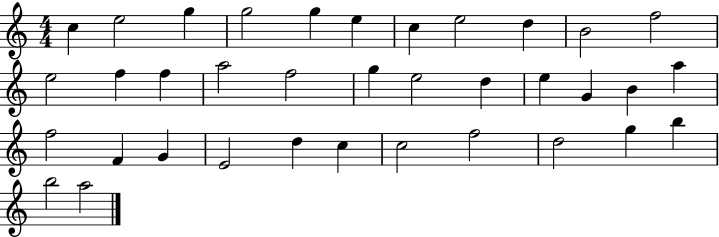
{
  \clef treble
  \numericTimeSignature
  \time 4/4
  \key c \major
  c''4 e''2 g''4 | g''2 g''4 e''4 | c''4 e''2 d''4 | b'2 f''2 | \break e''2 f''4 f''4 | a''2 f''2 | g''4 e''2 d''4 | e''4 g'4 b'4 a''4 | \break f''2 f'4 g'4 | e'2 d''4 c''4 | c''2 f''2 | d''2 g''4 b''4 | \break b''2 a''2 | \bar "|."
}